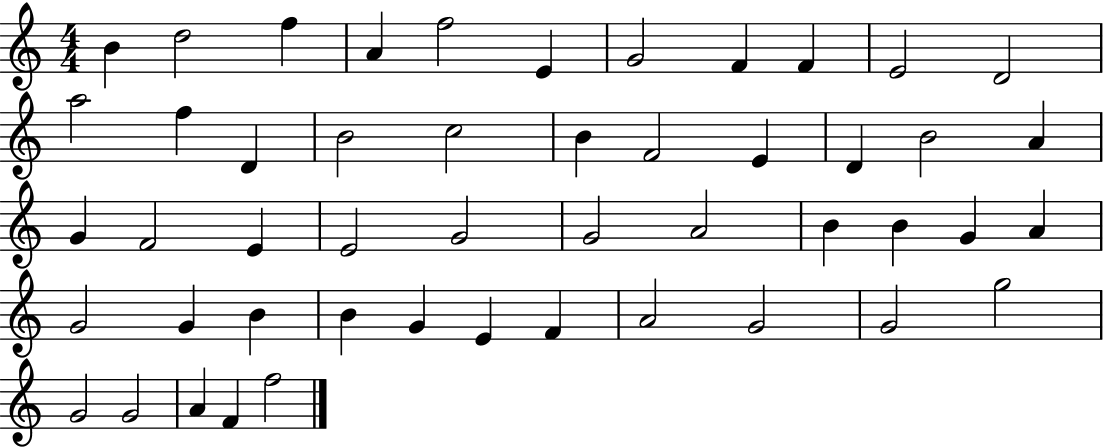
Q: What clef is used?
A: treble